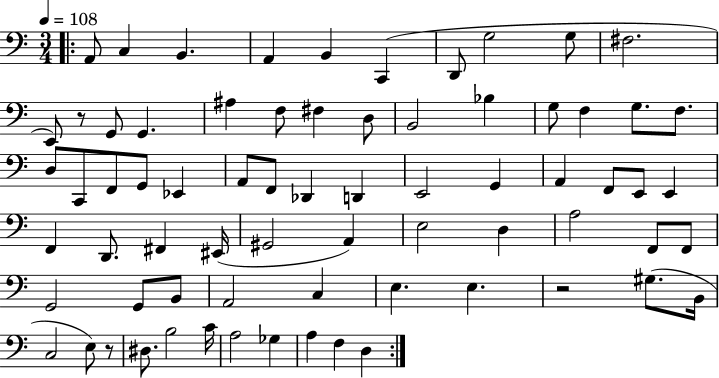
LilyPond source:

{
  \clef bass
  \numericTimeSignature
  \time 3/4
  \key c \major
  \tempo 4 = 108
  \repeat volta 2 { \bar ".|:" a,8 c4 b,4. | a,4 b,4 c,4( | d,8 g2 g8 | fis2. | \break e,8) r8 g,8 g,4. | ais4 f8 fis4 d8 | b,2 bes4 | g8 f4 g8. f8. | \break d8 c,8 f,8 g,8 ees,4 | a,8 f,8 des,4 d,4 | e,2 g,4 | a,4 f,8 e,8 e,4 | \break f,4 d,8. fis,4 eis,16( | gis,2 a,4) | e2 d4 | a2 f,8 f,8 | \break g,2 g,8 b,8 | a,2 c4 | e4. e4. | r2 gis8.( b,16 | \break c2 e8) r8 | dis8. b2 c'16 | a2 ges4 | a4 f4 d4 | \break }
}